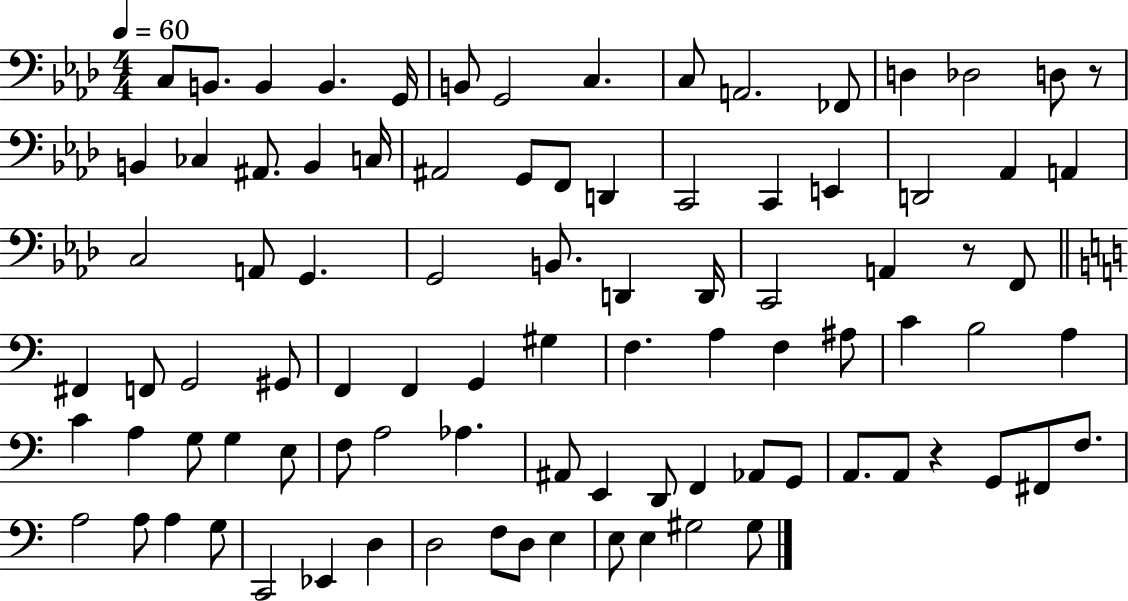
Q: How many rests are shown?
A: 3